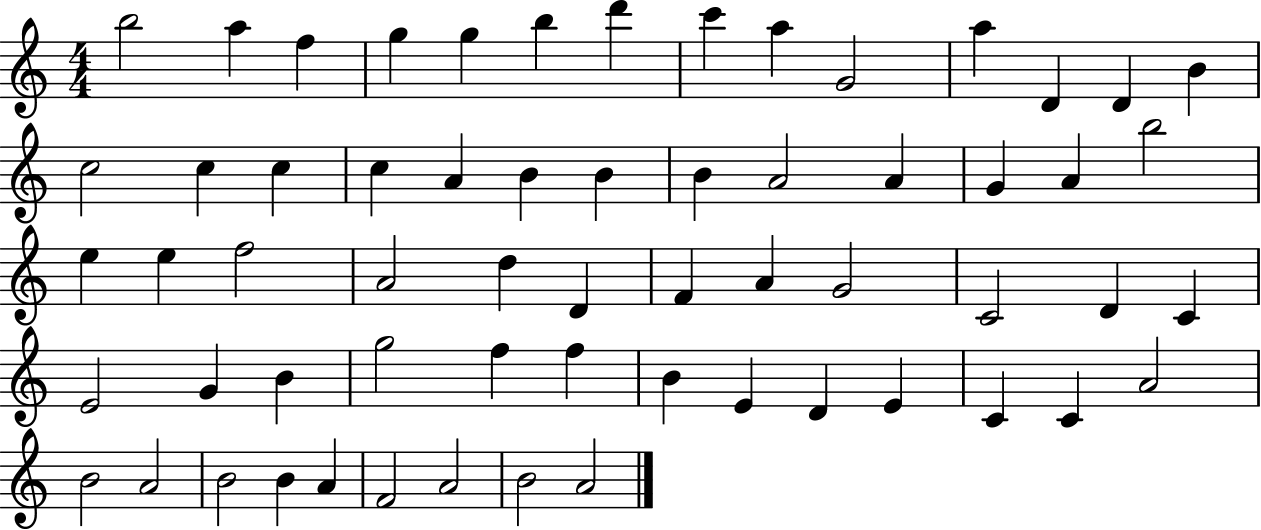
X:1
T:
M:4/4
L:1/8
K:C
b4 a2 f2 | g2 g2 b2 d'2 | c'2 a2 G4 | a2 D2 D2 B2 |
c4 c2 c2 | c2 A2 B2 B2 | B2 A4 A2 | G2 A2 b4 |
e2 e2 f4 | A4 d2 D2 | F2 A2 G4 | C4 D2 C2 |
E4 G2 B2 | g4 f2 f2 | B2 E2 D2 E2 | C2 C2 A4 |
B4 A4 | B4 B2 A2 | F4 A4 | B4 A4 |]